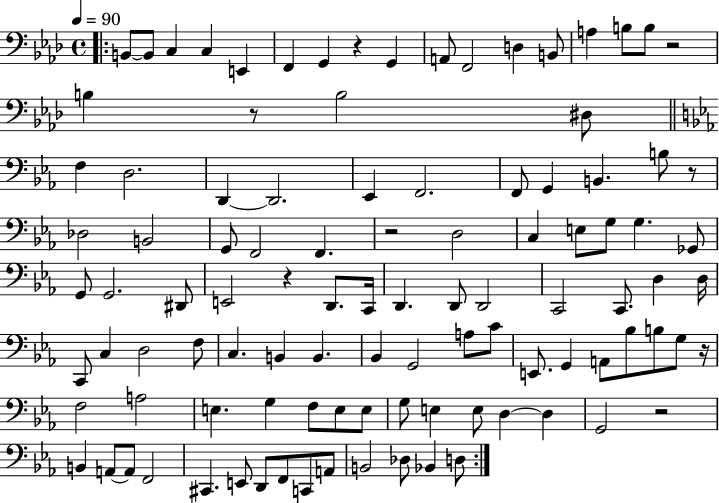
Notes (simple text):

B2/e B2/e C3/q C3/q E2/q F2/q G2/q R/q G2/q A2/e F2/h D3/q B2/e A3/q B3/e B3/e R/h B3/q R/e B3/h D#3/e F3/q D3/h. D2/q D2/h. Eb2/q F2/h. F2/e G2/q B2/q. B3/e R/e Db3/h B2/h G2/e F2/h F2/q. R/h D3/h C3/q E3/e G3/e G3/q. Gb2/e G2/e G2/h. D#2/e E2/h R/q D2/e. C2/s D2/q. D2/e D2/h C2/h C2/e. D3/q D3/s C2/e C3/q D3/h F3/e C3/q. B2/q B2/q. Bb2/q G2/h A3/e C4/e E2/e. G2/q A2/e Bb3/e B3/e G3/e R/s F3/h A3/h E3/q. G3/q F3/e E3/e E3/e G3/e E3/q E3/e D3/q D3/q G2/h R/h B2/q A2/e A2/e F2/h C#2/q. E2/e D2/e F2/e C2/e A2/e B2/h Db3/e Bb2/q D3/e